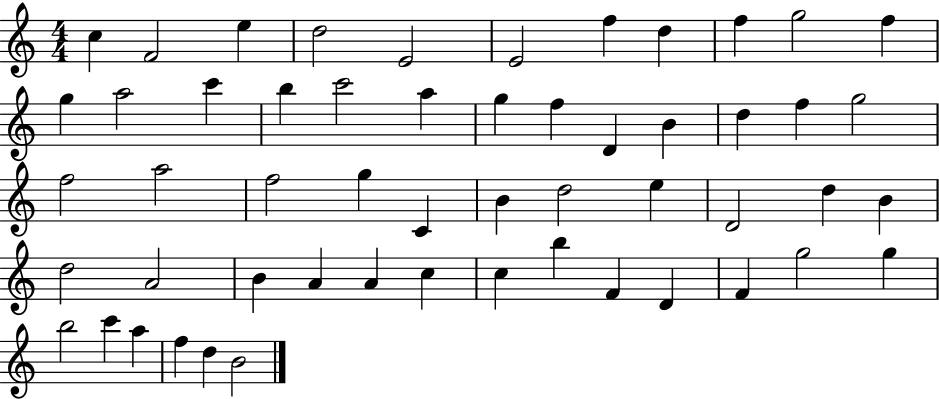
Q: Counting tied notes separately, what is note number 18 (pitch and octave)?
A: G5